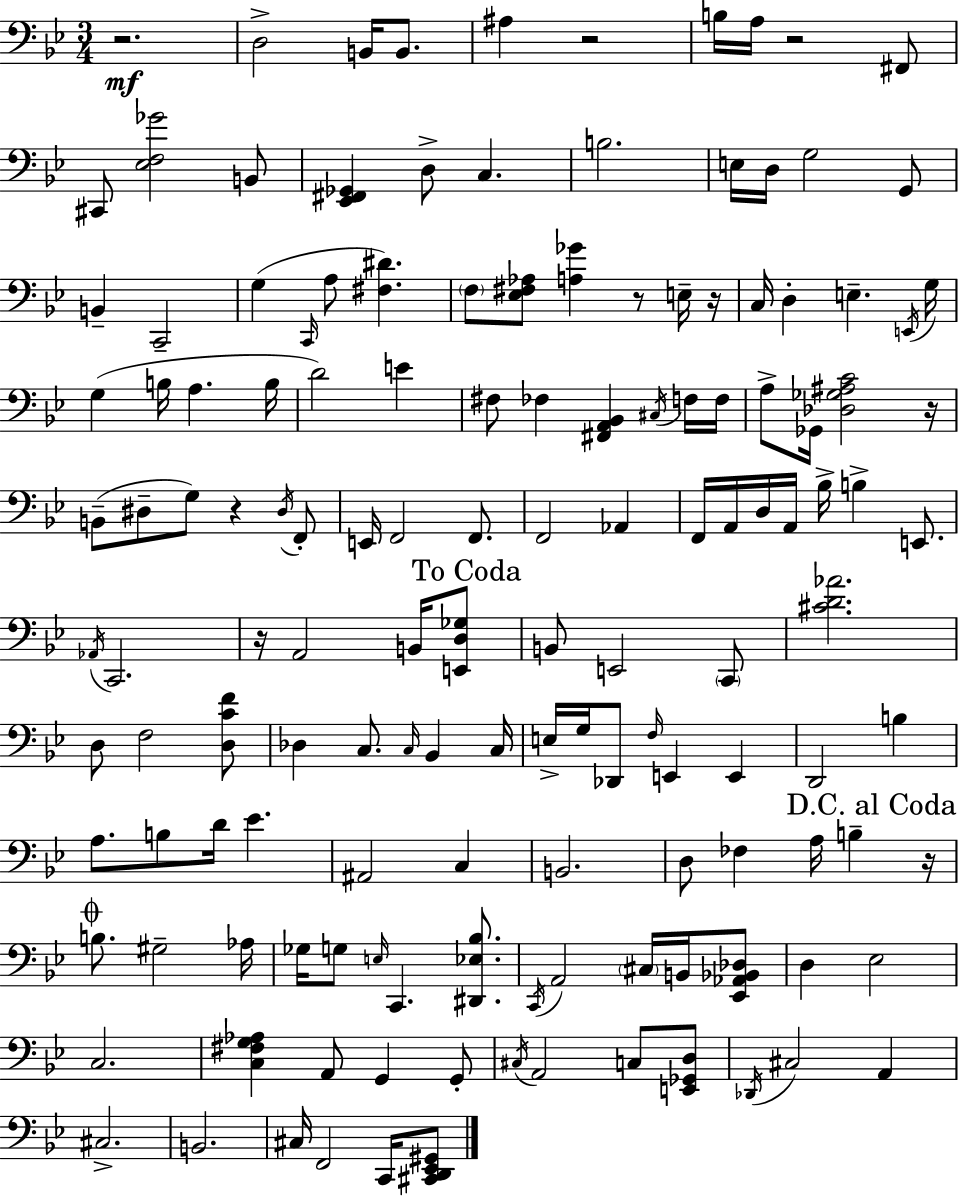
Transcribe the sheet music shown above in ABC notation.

X:1
T:
M:3/4
L:1/8
K:Gm clef=bass
!mf!z6 | !accent!D,4 =B,,/2 =B,,3/2 | ^A,2 z4 | =B,/2 A,/2 z4 ^F,, |
^C,, [E,F,_G]4 =B,, | [E,,^F,,_G,,]2 !accent!D, C,3 | =B,6 | =E,/2 D,/2 G,4 G,, |
!tenuto!=B,,2 !tenuto!C,,4 | (G,2 {C,,/2} A, [^F,^D]3) | F, [E,^F,_A,] [=A,_G]2 z !tenuto!=E,/2 z/2 | C,/2 .D,2 !tenuto!=E,3 {/=E,,/2} G,/2 |
(G,2 =B,/2 A,3 =B,/2 | D4) =E2 | ^F, _F,2 [^F,,A,,B,,]2 {/^C,/2} =F,/2 =F,/2 | !accent!A, _G,,/2 [_D,_G,^A,C]4 z/2 |
(!tenuto!=B,, !tenuto!^D, G,) z2 {/^D,/2} .F,, | =E,,/2 F,,4 F,,3/2 | F,,4 _A,,2 | F,,/2 A,,/2 D,/2 A,,/2 !accent!B,/2 !accent!=B,2 =E,,3/2 |
{/_A,,/2} C,,6 | z/2 A,,4 =B,,/2 [=E,,D,_G,] "^To Coda"| =B,, =E,,4 C,, | [^CD_A]6 |
D, F,4 [D,CF] | _D,2 C,3/2 {C,/2} B,,2 C,/2 | !accent!=E,/2 G,/2 _D,, {F,/2} =E,,2 =E,,2 | D,,4 =B,2 |
A,3/2 =B, D/2 E3 | ^A,,4 C,2 | =B,,6 | D, _F,2 A,/2 !tenuto!=B,2 z/2 "^D.C. al Coda"|
!coda!=B,3/2 !tenuto!^G,4 _A,/2 | _G,/2 =G, {=E,/2} C,,3 [^D,,_E,B,]3/2 | {/C,,/2} A,,4 ^C,/2 =B,,/2 [E,,_A,,_B,,_D,] | D,2 E,4 |
C,6 | [C,^F,G,_A,]2 =A,, G,,2 .G,, | {/^C,/2} A,,4 =C, [=E,,_G,,D,] | {/_D,,/2} ^C,4 A,,2 |
!accent!^C,6 | =B,,6 | ^C,/2 F,,4 =C,,/2 [^C,,D,,E,,^G,,] |]